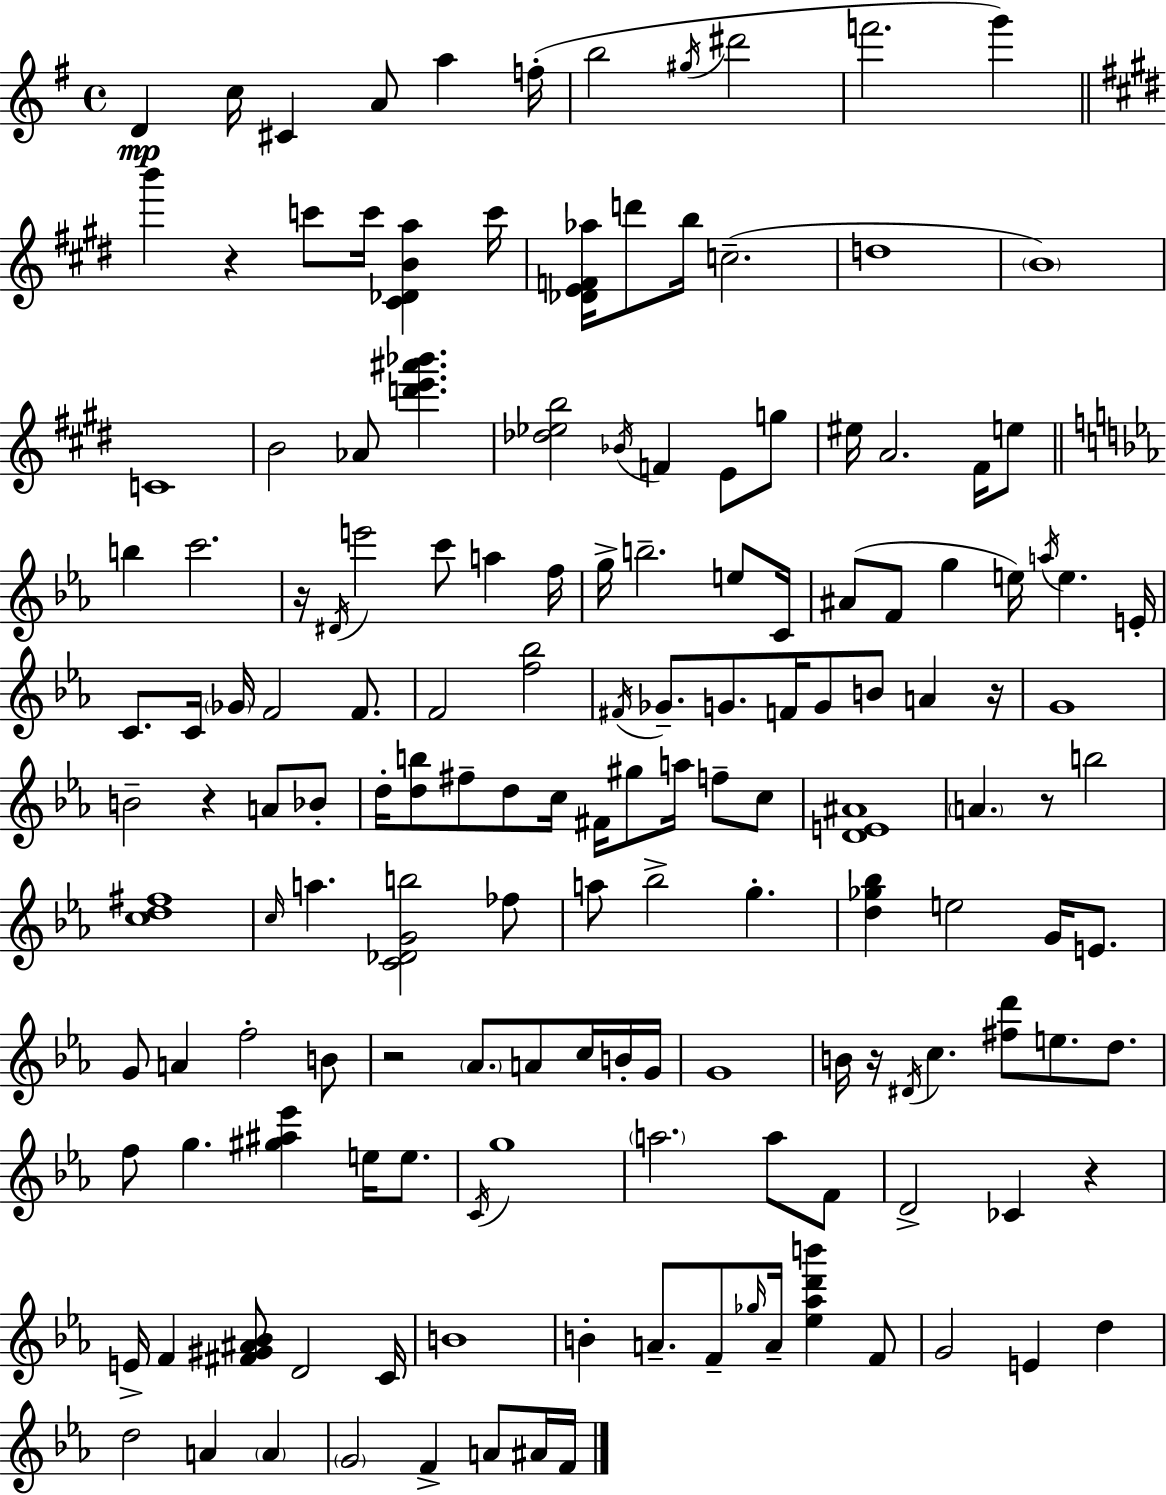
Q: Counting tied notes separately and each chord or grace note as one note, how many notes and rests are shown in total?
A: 156